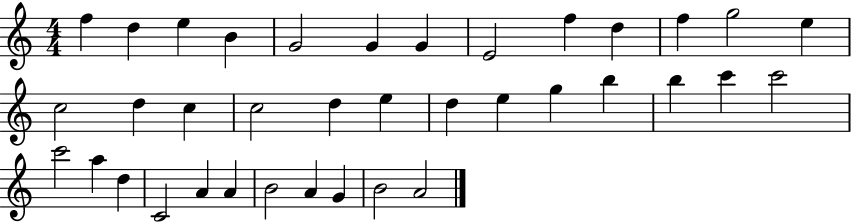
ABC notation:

X:1
T:
M:4/4
L:1/8
K:C
f2 d2 e2 B2 | G4 G2 G2 | E4 f2 d2 | f2 g4 e2 |
c4 d2 c2 | c4 d2 e2 | d2 e2 g2 b2 | b2 c'2 c'4 |
c'4 a2 d2 | C4 A2 A2 | B4 A2 G2 | B4 A4 |]